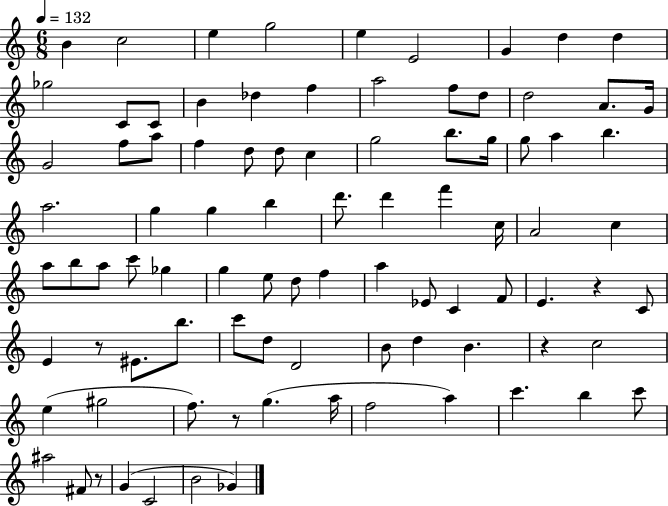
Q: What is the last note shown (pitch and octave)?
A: Gb4